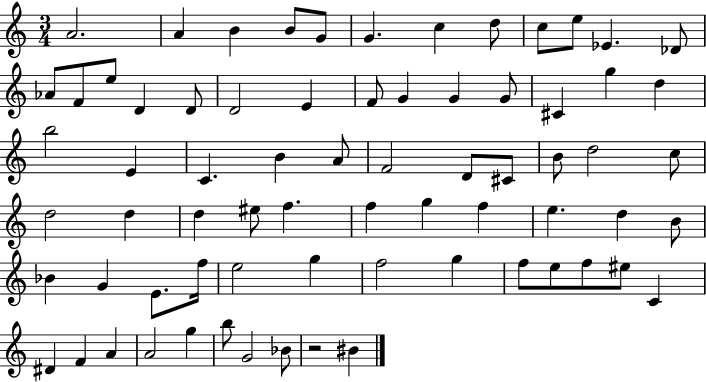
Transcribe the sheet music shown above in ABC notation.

X:1
T:
M:3/4
L:1/8
K:C
A6 | A2 B2 B G | G3 c2 d | c e _E3 _D |
_A F e D2 D | D4 E2 | F G2 G2 G | ^C2 g2 d2 |
b4 E2 | C3 B2 A | F4 D ^C | B d4 c |
d4 d2 | d2 ^e f3 | f2 g2 f2 | e3 d2 B |
_B2 G2 E3/2 f/2 | e4 g2 | f4 g2 | f e f ^e C2 |
^D2 F2 A2 | A4 g2 | b G4 _B | z4 ^B2 |]